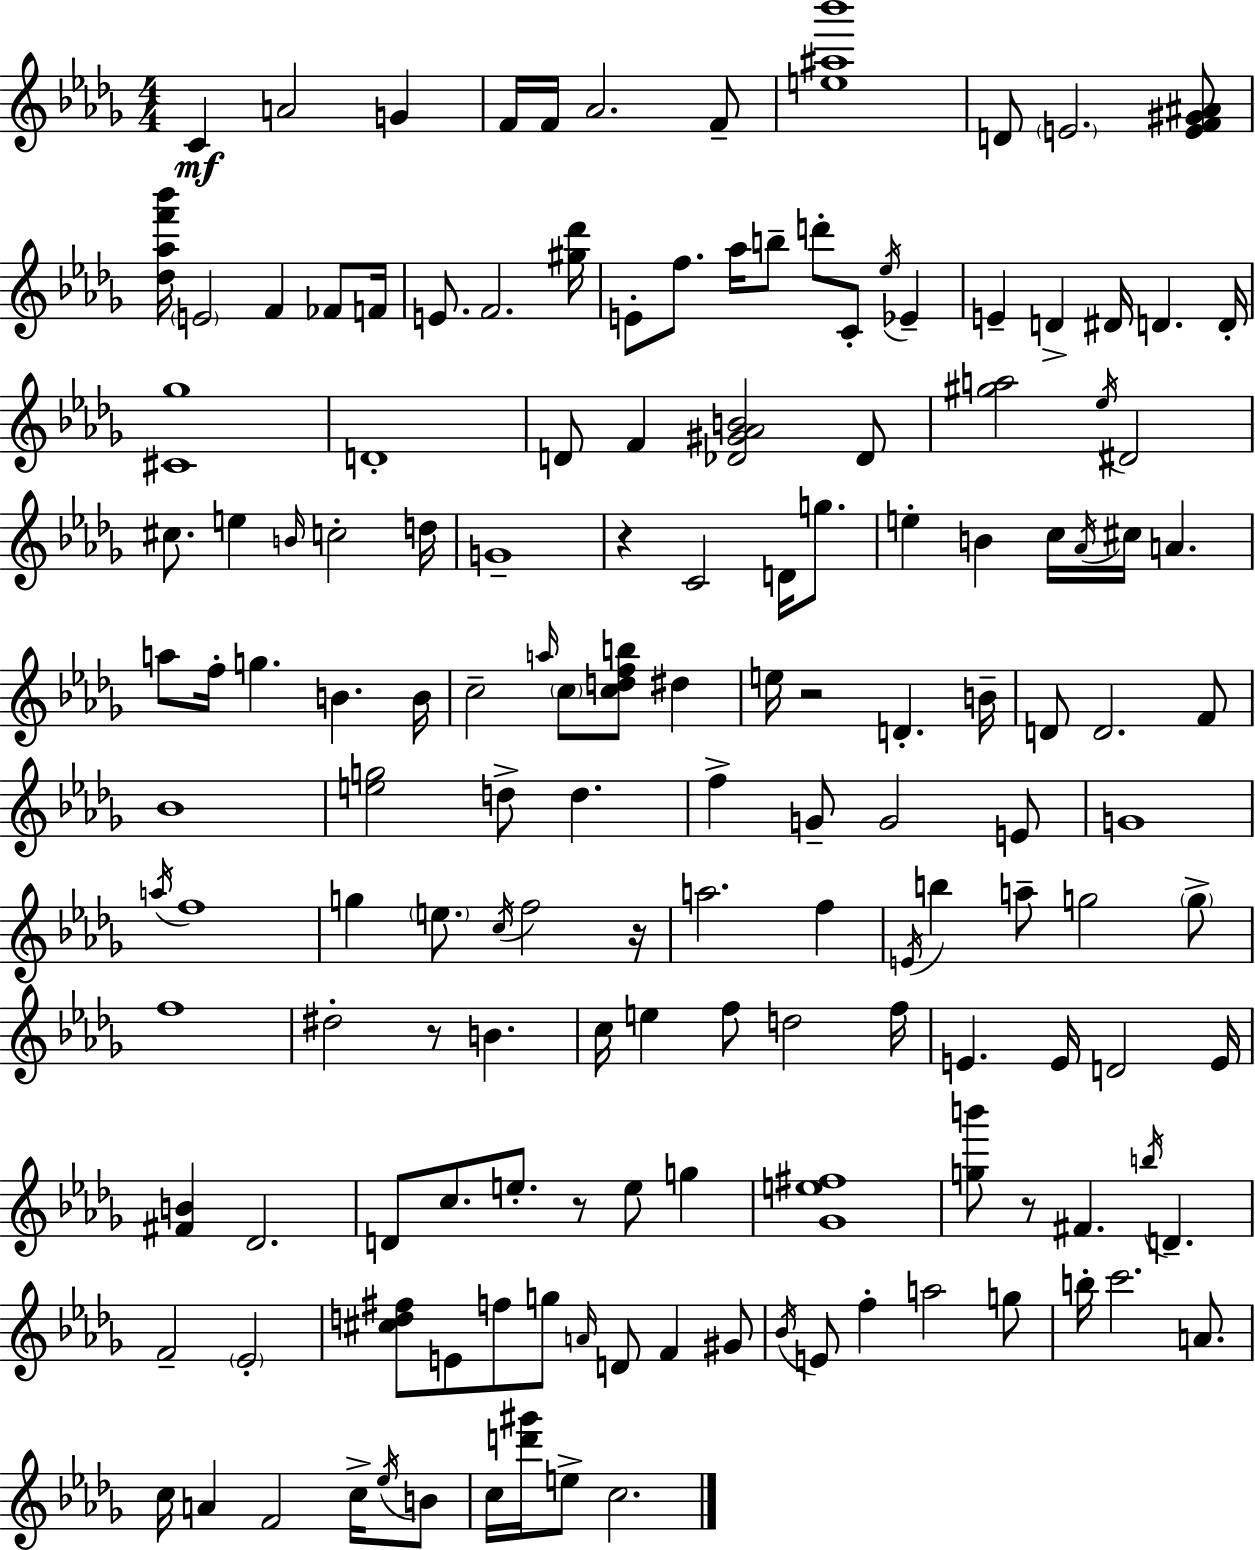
X:1
T:
M:4/4
L:1/8
K:Bbm
!mf!C2 =A4 =G2 | F/2 F/2 A6 !tenuto!F | [=e^ab']8 | =D =E6 [=EF^G^A] |
[daf'b']/2 =E4 F2 _F =F/2 | =E3/2 F6 [^gd']/2 | .=E f3/2 a/2 !tenuto!=b .=d' .C {/_e/2} !tenuto!_E2 | !tenuto!=E2 !accent!=D2 ^D/2 =D3 .=D/2 |
[^Cg]8 | .=D8 | =D F2 [_D^GA=B]4 _D | [^g=a]4 {/e/2} ^D4 |
^c3/2 =e2 {=B/2} .=c4 =d/2 | !tenuto!=G8 | z2 C4 =D/2 =g3/2 | .=e2 =B2 c/2 {/A/2} ^c/2 =A3 |
=a .f/2 =g3 =B3 =B/2 | !tenuto!c4 {=a/2} c [c=df=b] ^d2 | =e/2 z4 .=D3 !tenuto!=B/2 | =D =D6 F |
B8 | [=e=g]4 !accent!=d =d3 | !accent!f2 !tenuto!=G =G4 =E | =G8 |
{/=a/2} f8 | =g2 =e3/2 {/c/2} f4 z/2 | =a6 f2 | {/=E/2} =b2 !tenuto!=a =g4 !accent!=g |
f8 | .^d4 z =B3 | c/2 =e2 f =d4 f/2 | =E3 =E/2 =D4 =E/2 |
[^F=B]2 D6 | =D c3/2 .=e3/2 z =e =g2 | [G=e^f]8 | [=g=b'] z ^F3 {/=b/2} !tenuto!=D3 |
!tenuto!F4 .E4 | [^c=d^f] =E =f =g {=A/2} =D =F2 ^G | {/B/2} =E .f2 =a4 =g | .=b/2 c'6 =A3/2 |
c/2 =A2 F4 !accent!c/2 {/e/2} =B | c/2 [=d'^g']/2 !accent!=e c6 |]